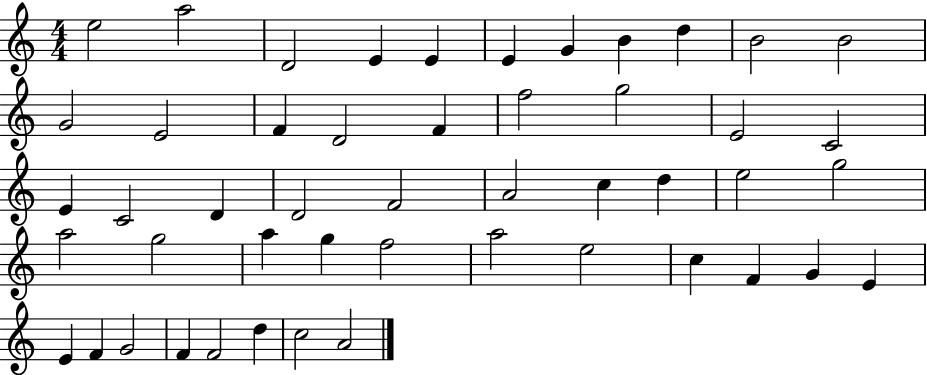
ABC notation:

X:1
T:
M:4/4
L:1/8
K:C
e4 a4 | D4 E2 E2 | E2 G2 B2 d2 | B4 B4 |
G4 E4 | F2 D4 F2 | f4 g4 | E4 C4 |
E2 C4 D2 | D4 F4 | A4 c2 d2 | e4 g4 |
a4 g4 | a2 g2 f4 | a4 e4 | c2 F2 G2 E2 |
E2 F2 G4 | F2 F4 d2 | c4 A4 |]